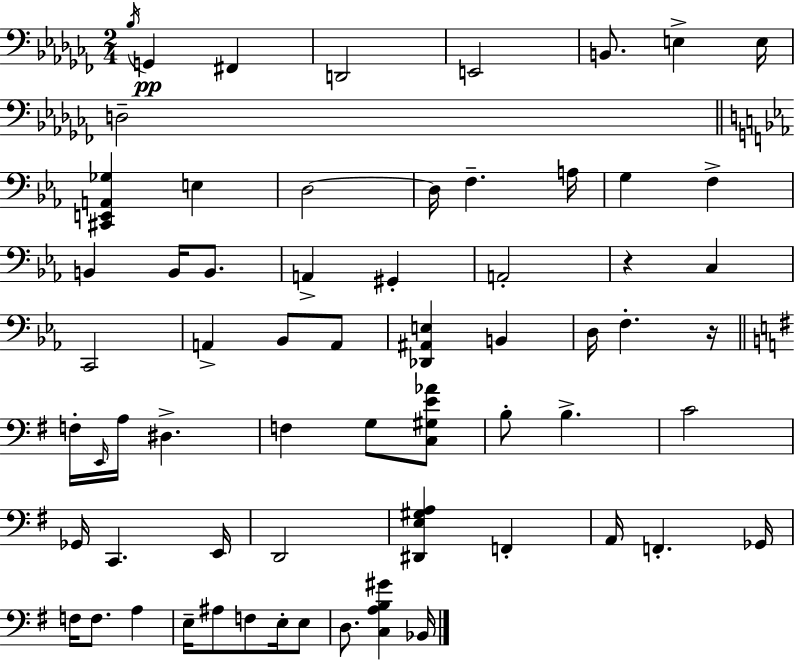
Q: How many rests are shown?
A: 2